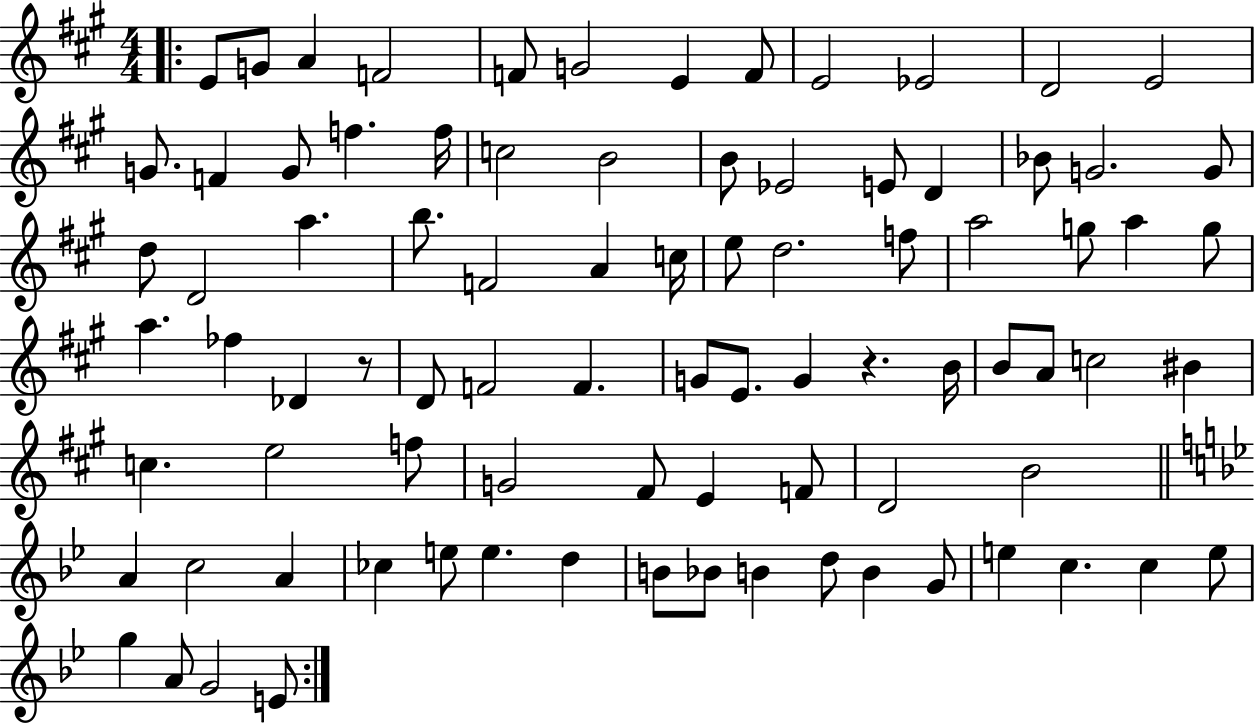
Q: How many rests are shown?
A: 2